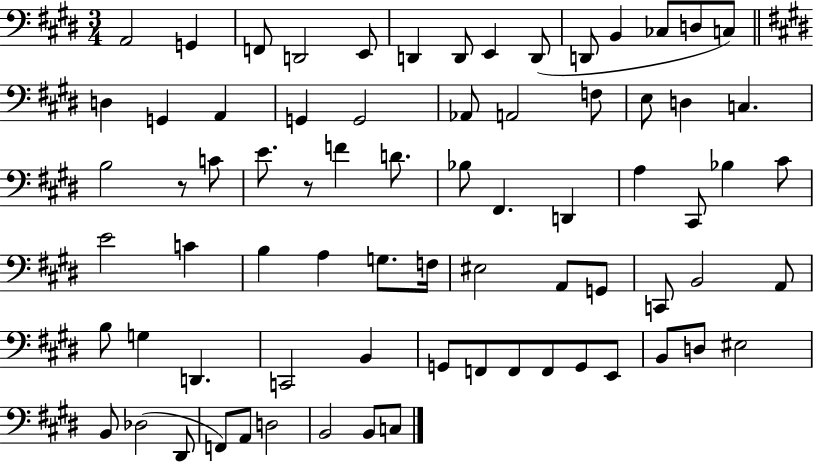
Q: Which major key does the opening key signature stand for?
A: E major